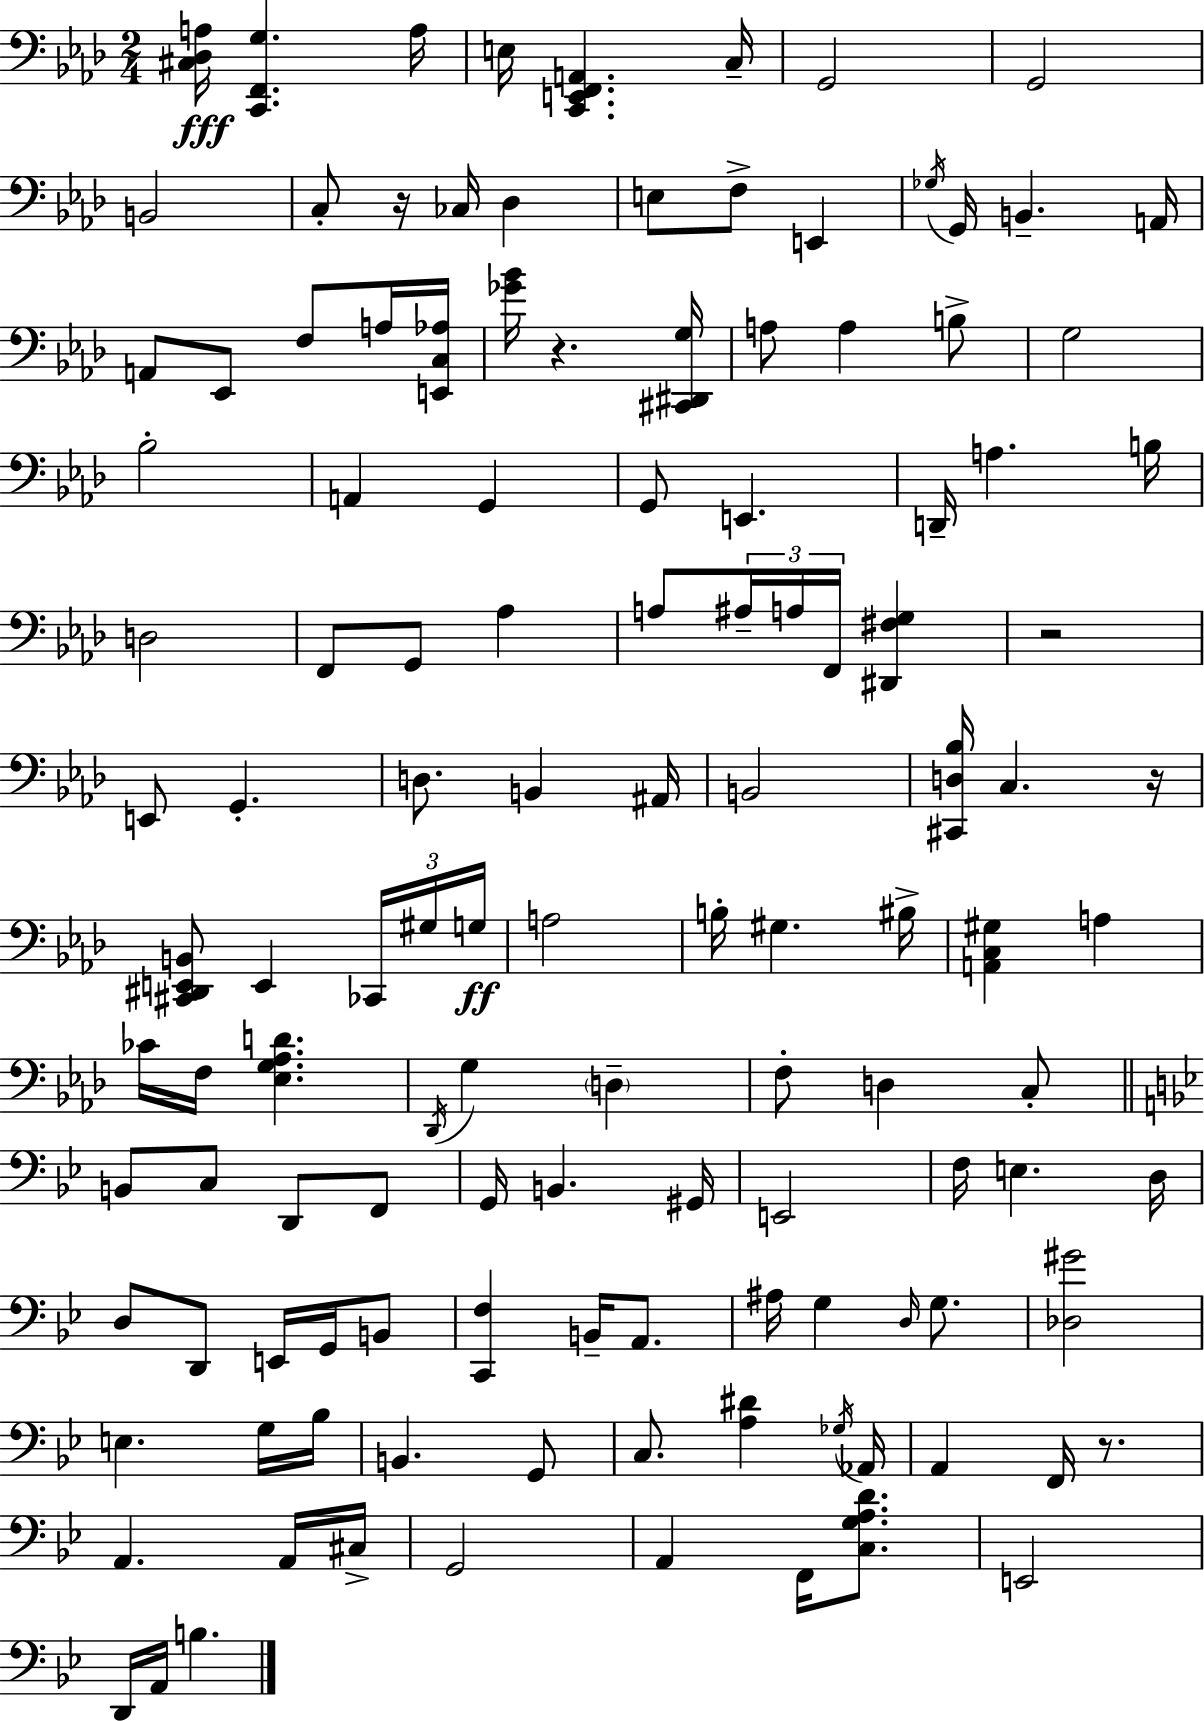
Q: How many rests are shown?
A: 5